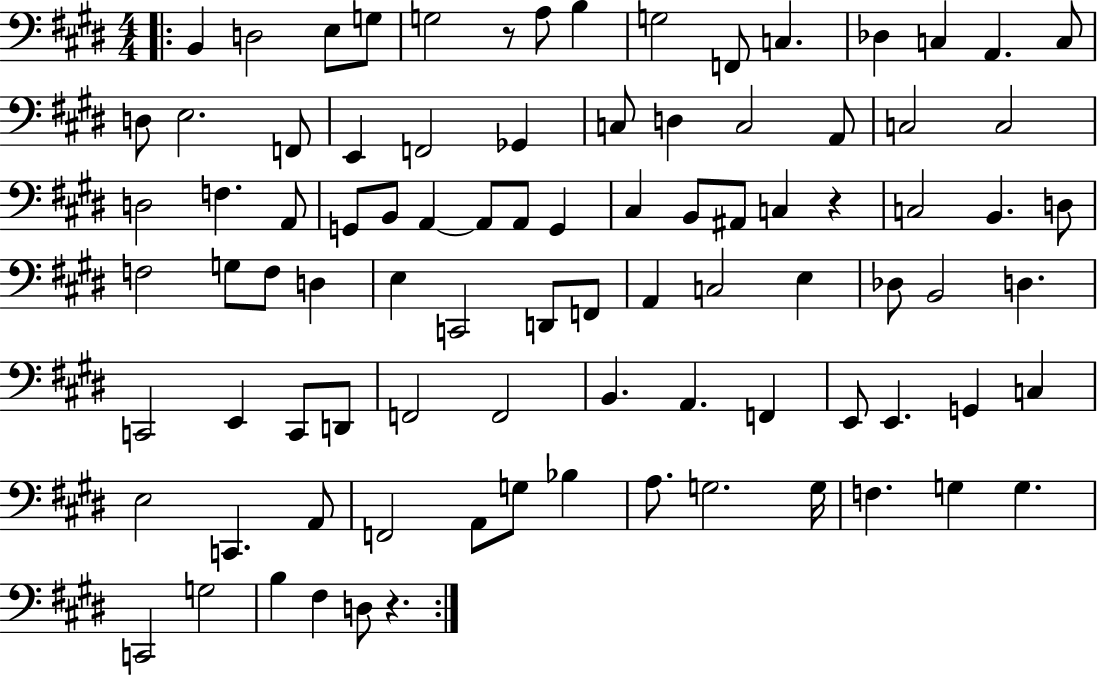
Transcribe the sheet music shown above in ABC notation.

X:1
T:
M:4/4
L:1/8
K:E clef=bass
|: B,,2 =D,4 E, =G, | =G,4 z A, B,2 | =G,4 =F,, =C,3 | _D,2 =C,2 A,,3 =C, |
=D, E,6 =F,, | E,,2 =F,,4 _G,,2 | =C, =D,2 =C,4 A,, | =C,4 =C,4 |
=D,4 =F,3 A,, | =G,, B,, A,,2- A,, A,, =G,,2 | C,2 B,, ^A,, =C,2 z2 | =C,4 B,,3 =D, |
=F,4 =G, =F, =D,2 | E,2 =C,,4 =D,, =F,, | A,,2 =C,4 E,2 | _D, B,,4 =D,3 |
=C,,4 E,,2 =C,, =D,, | =F,,4 =F,,4 | B,,3 A,,3 =F,,2 | E,, E,,3 =G,,2 =C,2 |
E,4 =C,,3 A,, | =F,,4 A,, =G, _B,2 | A,3/2 =G,6 =G,/2 | =F,3 =G,2 =G,3 |
=C,,4 =G,4 | B,2 F,2 =D, z3 :|